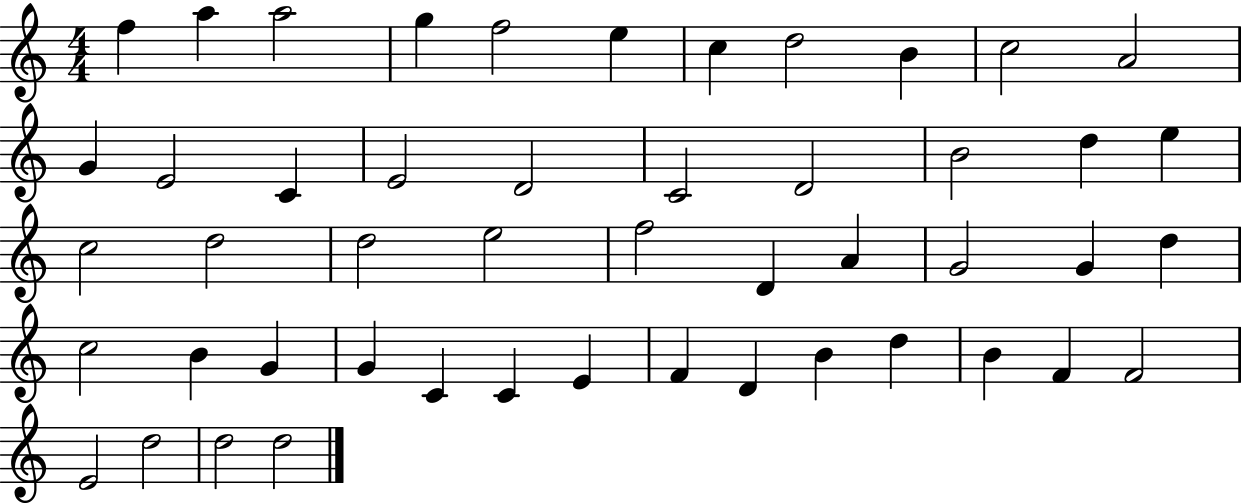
F5/q A5/q A5/h G5/q F5/h E5/q C5/q D5/h B4/q C5/h A4/h G4/q E4/h C4/q E4/h D4/h C4/h D4/h B4/h D5/q E5/q C5/h D5/h D5/h E5/h F5/h D4/q A4/q G4/h G4/q D5/q C5/h B4/q G4/q G4/q C4/q C4/q E4/q F4/q D4/q B4/q D5/q B4/q F4/q F4/h E4/h D5/h D5/h D5/h